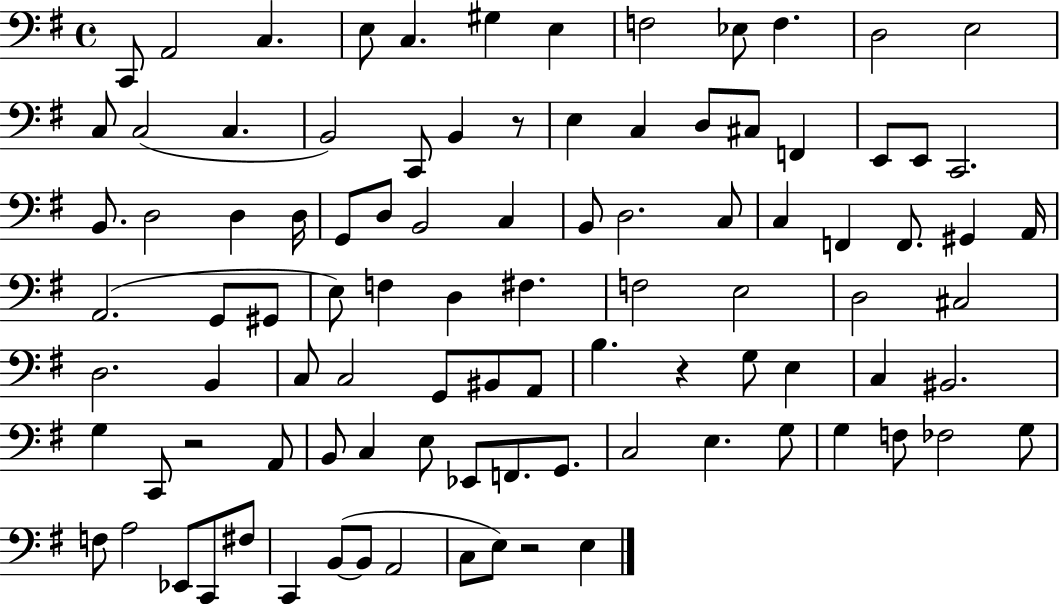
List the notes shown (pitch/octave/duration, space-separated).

C2/e A2/h C3/q. E3/e C3/q. G#3/q E3/q F3/h Eb3/e F3/q. D3/h E3/h C3/e C3/h C3/q. B2/h C2/e B2/q R/e E3/q C3/q D3/e C#3/e F2/q E2/e E2/e C2/h. B2/e. D3/h D3/q D3/s G2/e D3/e B2/h C3/q B2/e D3/h. C3/e C3/q F2/q F2/e. G#2/q A2/s A2/h. G2/e G#2/e E3/e F3/q D3/q F#3/q. F3/h E3/h D3/h C#3/h D3/h. B2/q C3/e C3/h G2/e B#2/e A2/e B3/q. R/q G3/e E3/q C3/q B#2/h. G3/q C2/e R/h A2/e B2/e C3/q E3/e Eb2/e F2/e. G2/e. C3/h E3/q. G3/e G3/q F3/e Fb3/h G3/e F3/e A3/h Eb2/e C2/e F#3/e C2/q B2/e B2/e A2/h C3/e E3/e R/h E3/q